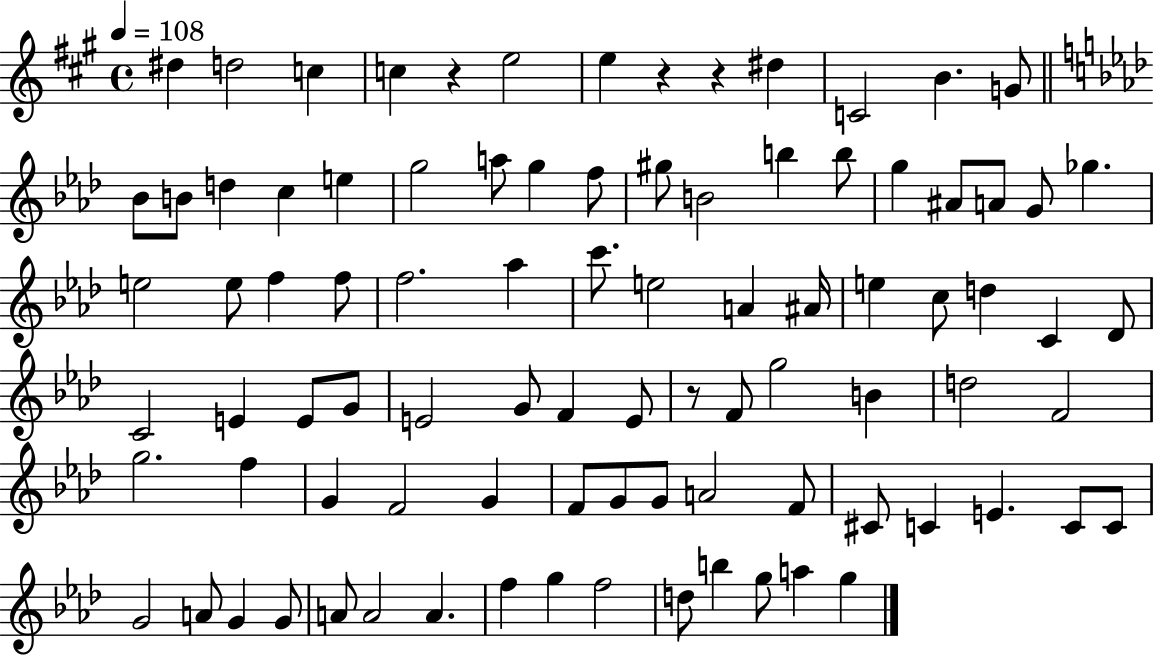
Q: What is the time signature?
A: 4/4